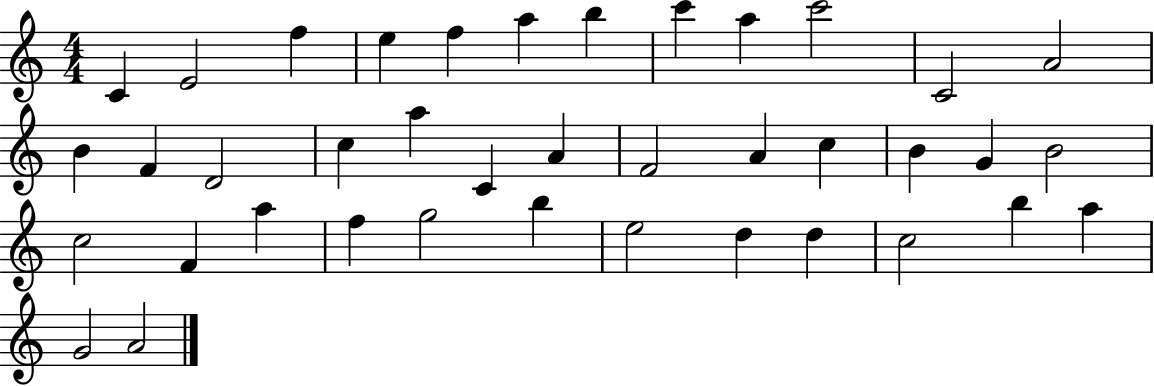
C4/q E4/h F5/q E5/q F5/q A5/q B5/q C6/q A5/q C6/h C4/h A4/h B4/q F4/q D4/h C5/q A5/q C4/q A4/q F4/h A4/q C5/q B4/q G4/q B4/h C5/h F4/q A5/q F5/q G5/h B5/q E5/h D5/q D5/q C5/h B5/q A5/q G4/h A4/h